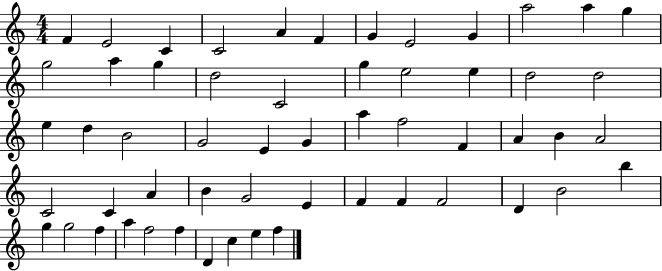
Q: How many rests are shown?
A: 0